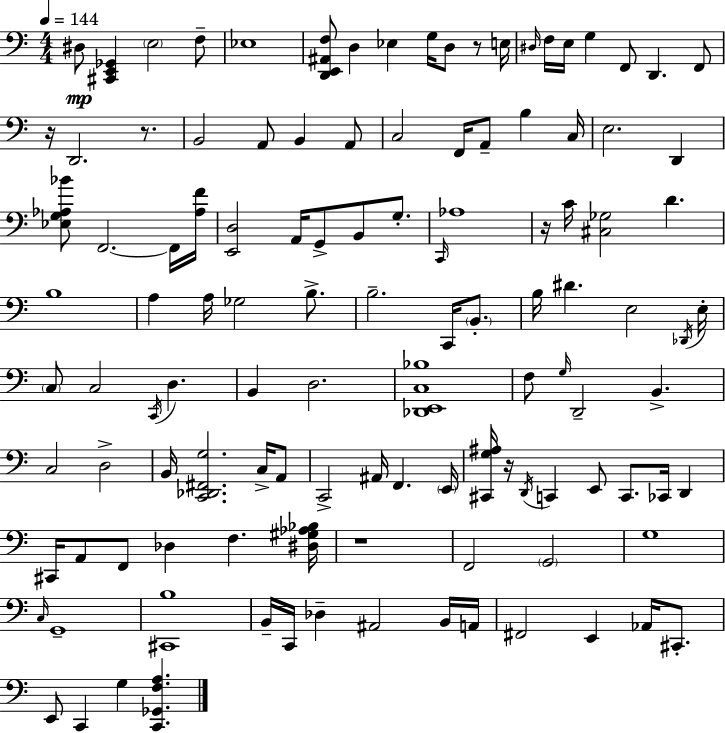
{
  \clef bass
  \numericTimeSignature
  \time 4/4
  \key a \minor
  \tempo 4 = 144
  dis8\mp <cis, e, ges,>4 \parenthesize e2 f8-- | ees1 | <d, e, ais, f>8 d4 ees4 g16 d8 r8 e16 | \grace { dis16 } f16 e16 g4 f,8 d,4. f,8 | \break r16 d,2. r8. | b,2 a,8 b,4 a,8 | c2 f,16 a,8-- b4 c16 | e2. d,4 | \break <ees g aes bes'>8 f,2.~ f,16 <aes f'>16 | <e, d>2 a,16 g,8-> b,8 g8.-. | \grace { c,16 } aes1 | r16 c'16 <cis ges>2 d'4. | \break b1 | a4 a16 ges2 b8.-> | b2.-- c,16 \parenthesize b,8.-. | b16 dis'4. e2 \acciaccatura { des,16 } e16-. | \break \parenthesize c8 c2 \acciaccatura { c,16 } d4. | b,4 d2. | <des, e, c bes>1 | f8 \grace { g16 } d,2-- b,4.-> | \break c2 d2-> | b,16 <c, des, fis, g>2. c16-> a,8 | c,2-> ais,16 f,4. \parenthesize e,16 | <cis, g ais>16 r16 \acciaccatura { d,16 } c,4 e,8 c,8. ces,16 d,4 | \break cis,16 a,8 f,8 des4 f4. <dis gis aes bes>16 | r1 | f,2 \parenthesize g,2 | g1 | \break \grace { c16 } g,1-- | <cis, b>1 | b,16-- c,16 des4-- ais,2 b,16 a,16 | fis,2 e,4 aes,16 cis,8.-. | \break e,8 c,4 g4 <c, ges, f a>4. | \bar "|."
}